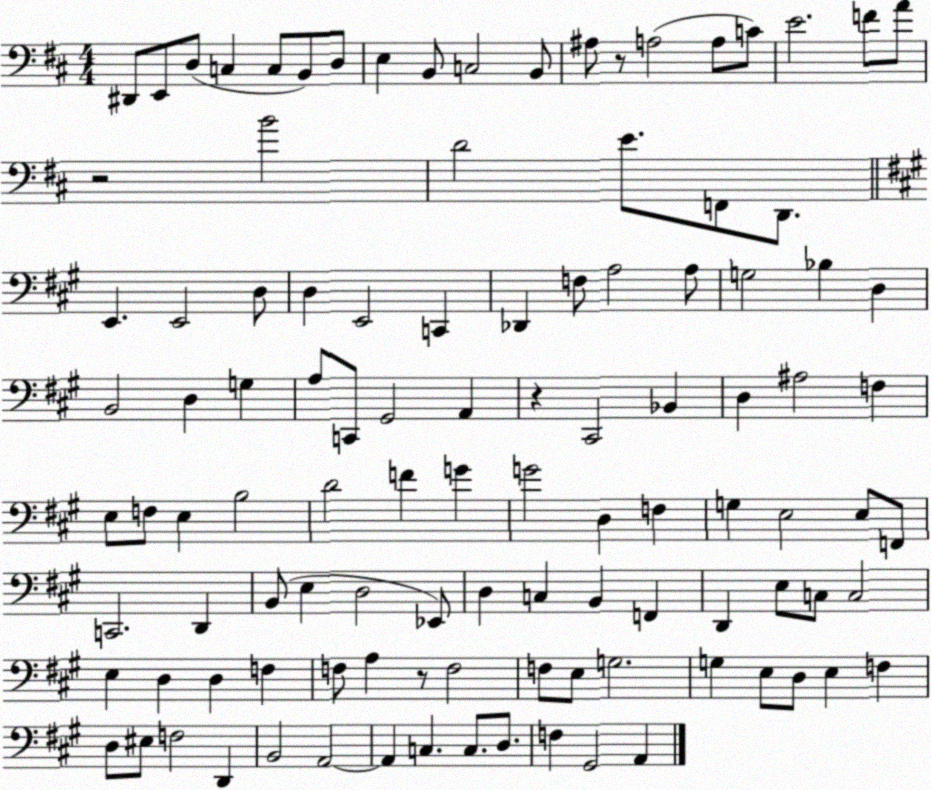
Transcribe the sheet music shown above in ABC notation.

X:1
T:
M:4/4
L:1/8
K:D clef=bass
^D,, E,, (=D, =C,2 =C, B,,) =D, | E,2 B,, =C,4 B,, | ^A, z (=A,4 =A, =C) | E6 =F A |
z4 B4 | D4 E3/2 =F,, D,,3/2 ||
K:A clef=bass
E,,3 E,,4 D, | D,2 E,,4 =C,,2 | _D,,2 =F, A,4 A, | =G,4 _B,2 D,2 |
B,,4 D,2 =G,2 | A, =C,, G,,4 A,,2 | z2 C,,4 _B,,2 | D,2 ^A,4 =F,2 |
E, =F, E,2 B,4 | D4 =F2 =G2 | =G4 D,2 =F,2 | =G,2 E,4 E, =F,, |
=C,,6 D,,2 | (B,, E,2 D,4 _E,,) | D,2 =C,2 B,,2 =F,,2 | D,,2 E, =C, =C,4 |
E,2 D,2 D,2 =F,2 | =F, A,2 z =F,4 | =F, E, =G,6 | =G,2 E, D, E,2 =F,2 |
D, ^E, =F,4 D,,2 | B,,4 A,,4- | A,,2 =C,3 =C,3/2 D,3/2 | =F,2 G,,4 A,,2 |]